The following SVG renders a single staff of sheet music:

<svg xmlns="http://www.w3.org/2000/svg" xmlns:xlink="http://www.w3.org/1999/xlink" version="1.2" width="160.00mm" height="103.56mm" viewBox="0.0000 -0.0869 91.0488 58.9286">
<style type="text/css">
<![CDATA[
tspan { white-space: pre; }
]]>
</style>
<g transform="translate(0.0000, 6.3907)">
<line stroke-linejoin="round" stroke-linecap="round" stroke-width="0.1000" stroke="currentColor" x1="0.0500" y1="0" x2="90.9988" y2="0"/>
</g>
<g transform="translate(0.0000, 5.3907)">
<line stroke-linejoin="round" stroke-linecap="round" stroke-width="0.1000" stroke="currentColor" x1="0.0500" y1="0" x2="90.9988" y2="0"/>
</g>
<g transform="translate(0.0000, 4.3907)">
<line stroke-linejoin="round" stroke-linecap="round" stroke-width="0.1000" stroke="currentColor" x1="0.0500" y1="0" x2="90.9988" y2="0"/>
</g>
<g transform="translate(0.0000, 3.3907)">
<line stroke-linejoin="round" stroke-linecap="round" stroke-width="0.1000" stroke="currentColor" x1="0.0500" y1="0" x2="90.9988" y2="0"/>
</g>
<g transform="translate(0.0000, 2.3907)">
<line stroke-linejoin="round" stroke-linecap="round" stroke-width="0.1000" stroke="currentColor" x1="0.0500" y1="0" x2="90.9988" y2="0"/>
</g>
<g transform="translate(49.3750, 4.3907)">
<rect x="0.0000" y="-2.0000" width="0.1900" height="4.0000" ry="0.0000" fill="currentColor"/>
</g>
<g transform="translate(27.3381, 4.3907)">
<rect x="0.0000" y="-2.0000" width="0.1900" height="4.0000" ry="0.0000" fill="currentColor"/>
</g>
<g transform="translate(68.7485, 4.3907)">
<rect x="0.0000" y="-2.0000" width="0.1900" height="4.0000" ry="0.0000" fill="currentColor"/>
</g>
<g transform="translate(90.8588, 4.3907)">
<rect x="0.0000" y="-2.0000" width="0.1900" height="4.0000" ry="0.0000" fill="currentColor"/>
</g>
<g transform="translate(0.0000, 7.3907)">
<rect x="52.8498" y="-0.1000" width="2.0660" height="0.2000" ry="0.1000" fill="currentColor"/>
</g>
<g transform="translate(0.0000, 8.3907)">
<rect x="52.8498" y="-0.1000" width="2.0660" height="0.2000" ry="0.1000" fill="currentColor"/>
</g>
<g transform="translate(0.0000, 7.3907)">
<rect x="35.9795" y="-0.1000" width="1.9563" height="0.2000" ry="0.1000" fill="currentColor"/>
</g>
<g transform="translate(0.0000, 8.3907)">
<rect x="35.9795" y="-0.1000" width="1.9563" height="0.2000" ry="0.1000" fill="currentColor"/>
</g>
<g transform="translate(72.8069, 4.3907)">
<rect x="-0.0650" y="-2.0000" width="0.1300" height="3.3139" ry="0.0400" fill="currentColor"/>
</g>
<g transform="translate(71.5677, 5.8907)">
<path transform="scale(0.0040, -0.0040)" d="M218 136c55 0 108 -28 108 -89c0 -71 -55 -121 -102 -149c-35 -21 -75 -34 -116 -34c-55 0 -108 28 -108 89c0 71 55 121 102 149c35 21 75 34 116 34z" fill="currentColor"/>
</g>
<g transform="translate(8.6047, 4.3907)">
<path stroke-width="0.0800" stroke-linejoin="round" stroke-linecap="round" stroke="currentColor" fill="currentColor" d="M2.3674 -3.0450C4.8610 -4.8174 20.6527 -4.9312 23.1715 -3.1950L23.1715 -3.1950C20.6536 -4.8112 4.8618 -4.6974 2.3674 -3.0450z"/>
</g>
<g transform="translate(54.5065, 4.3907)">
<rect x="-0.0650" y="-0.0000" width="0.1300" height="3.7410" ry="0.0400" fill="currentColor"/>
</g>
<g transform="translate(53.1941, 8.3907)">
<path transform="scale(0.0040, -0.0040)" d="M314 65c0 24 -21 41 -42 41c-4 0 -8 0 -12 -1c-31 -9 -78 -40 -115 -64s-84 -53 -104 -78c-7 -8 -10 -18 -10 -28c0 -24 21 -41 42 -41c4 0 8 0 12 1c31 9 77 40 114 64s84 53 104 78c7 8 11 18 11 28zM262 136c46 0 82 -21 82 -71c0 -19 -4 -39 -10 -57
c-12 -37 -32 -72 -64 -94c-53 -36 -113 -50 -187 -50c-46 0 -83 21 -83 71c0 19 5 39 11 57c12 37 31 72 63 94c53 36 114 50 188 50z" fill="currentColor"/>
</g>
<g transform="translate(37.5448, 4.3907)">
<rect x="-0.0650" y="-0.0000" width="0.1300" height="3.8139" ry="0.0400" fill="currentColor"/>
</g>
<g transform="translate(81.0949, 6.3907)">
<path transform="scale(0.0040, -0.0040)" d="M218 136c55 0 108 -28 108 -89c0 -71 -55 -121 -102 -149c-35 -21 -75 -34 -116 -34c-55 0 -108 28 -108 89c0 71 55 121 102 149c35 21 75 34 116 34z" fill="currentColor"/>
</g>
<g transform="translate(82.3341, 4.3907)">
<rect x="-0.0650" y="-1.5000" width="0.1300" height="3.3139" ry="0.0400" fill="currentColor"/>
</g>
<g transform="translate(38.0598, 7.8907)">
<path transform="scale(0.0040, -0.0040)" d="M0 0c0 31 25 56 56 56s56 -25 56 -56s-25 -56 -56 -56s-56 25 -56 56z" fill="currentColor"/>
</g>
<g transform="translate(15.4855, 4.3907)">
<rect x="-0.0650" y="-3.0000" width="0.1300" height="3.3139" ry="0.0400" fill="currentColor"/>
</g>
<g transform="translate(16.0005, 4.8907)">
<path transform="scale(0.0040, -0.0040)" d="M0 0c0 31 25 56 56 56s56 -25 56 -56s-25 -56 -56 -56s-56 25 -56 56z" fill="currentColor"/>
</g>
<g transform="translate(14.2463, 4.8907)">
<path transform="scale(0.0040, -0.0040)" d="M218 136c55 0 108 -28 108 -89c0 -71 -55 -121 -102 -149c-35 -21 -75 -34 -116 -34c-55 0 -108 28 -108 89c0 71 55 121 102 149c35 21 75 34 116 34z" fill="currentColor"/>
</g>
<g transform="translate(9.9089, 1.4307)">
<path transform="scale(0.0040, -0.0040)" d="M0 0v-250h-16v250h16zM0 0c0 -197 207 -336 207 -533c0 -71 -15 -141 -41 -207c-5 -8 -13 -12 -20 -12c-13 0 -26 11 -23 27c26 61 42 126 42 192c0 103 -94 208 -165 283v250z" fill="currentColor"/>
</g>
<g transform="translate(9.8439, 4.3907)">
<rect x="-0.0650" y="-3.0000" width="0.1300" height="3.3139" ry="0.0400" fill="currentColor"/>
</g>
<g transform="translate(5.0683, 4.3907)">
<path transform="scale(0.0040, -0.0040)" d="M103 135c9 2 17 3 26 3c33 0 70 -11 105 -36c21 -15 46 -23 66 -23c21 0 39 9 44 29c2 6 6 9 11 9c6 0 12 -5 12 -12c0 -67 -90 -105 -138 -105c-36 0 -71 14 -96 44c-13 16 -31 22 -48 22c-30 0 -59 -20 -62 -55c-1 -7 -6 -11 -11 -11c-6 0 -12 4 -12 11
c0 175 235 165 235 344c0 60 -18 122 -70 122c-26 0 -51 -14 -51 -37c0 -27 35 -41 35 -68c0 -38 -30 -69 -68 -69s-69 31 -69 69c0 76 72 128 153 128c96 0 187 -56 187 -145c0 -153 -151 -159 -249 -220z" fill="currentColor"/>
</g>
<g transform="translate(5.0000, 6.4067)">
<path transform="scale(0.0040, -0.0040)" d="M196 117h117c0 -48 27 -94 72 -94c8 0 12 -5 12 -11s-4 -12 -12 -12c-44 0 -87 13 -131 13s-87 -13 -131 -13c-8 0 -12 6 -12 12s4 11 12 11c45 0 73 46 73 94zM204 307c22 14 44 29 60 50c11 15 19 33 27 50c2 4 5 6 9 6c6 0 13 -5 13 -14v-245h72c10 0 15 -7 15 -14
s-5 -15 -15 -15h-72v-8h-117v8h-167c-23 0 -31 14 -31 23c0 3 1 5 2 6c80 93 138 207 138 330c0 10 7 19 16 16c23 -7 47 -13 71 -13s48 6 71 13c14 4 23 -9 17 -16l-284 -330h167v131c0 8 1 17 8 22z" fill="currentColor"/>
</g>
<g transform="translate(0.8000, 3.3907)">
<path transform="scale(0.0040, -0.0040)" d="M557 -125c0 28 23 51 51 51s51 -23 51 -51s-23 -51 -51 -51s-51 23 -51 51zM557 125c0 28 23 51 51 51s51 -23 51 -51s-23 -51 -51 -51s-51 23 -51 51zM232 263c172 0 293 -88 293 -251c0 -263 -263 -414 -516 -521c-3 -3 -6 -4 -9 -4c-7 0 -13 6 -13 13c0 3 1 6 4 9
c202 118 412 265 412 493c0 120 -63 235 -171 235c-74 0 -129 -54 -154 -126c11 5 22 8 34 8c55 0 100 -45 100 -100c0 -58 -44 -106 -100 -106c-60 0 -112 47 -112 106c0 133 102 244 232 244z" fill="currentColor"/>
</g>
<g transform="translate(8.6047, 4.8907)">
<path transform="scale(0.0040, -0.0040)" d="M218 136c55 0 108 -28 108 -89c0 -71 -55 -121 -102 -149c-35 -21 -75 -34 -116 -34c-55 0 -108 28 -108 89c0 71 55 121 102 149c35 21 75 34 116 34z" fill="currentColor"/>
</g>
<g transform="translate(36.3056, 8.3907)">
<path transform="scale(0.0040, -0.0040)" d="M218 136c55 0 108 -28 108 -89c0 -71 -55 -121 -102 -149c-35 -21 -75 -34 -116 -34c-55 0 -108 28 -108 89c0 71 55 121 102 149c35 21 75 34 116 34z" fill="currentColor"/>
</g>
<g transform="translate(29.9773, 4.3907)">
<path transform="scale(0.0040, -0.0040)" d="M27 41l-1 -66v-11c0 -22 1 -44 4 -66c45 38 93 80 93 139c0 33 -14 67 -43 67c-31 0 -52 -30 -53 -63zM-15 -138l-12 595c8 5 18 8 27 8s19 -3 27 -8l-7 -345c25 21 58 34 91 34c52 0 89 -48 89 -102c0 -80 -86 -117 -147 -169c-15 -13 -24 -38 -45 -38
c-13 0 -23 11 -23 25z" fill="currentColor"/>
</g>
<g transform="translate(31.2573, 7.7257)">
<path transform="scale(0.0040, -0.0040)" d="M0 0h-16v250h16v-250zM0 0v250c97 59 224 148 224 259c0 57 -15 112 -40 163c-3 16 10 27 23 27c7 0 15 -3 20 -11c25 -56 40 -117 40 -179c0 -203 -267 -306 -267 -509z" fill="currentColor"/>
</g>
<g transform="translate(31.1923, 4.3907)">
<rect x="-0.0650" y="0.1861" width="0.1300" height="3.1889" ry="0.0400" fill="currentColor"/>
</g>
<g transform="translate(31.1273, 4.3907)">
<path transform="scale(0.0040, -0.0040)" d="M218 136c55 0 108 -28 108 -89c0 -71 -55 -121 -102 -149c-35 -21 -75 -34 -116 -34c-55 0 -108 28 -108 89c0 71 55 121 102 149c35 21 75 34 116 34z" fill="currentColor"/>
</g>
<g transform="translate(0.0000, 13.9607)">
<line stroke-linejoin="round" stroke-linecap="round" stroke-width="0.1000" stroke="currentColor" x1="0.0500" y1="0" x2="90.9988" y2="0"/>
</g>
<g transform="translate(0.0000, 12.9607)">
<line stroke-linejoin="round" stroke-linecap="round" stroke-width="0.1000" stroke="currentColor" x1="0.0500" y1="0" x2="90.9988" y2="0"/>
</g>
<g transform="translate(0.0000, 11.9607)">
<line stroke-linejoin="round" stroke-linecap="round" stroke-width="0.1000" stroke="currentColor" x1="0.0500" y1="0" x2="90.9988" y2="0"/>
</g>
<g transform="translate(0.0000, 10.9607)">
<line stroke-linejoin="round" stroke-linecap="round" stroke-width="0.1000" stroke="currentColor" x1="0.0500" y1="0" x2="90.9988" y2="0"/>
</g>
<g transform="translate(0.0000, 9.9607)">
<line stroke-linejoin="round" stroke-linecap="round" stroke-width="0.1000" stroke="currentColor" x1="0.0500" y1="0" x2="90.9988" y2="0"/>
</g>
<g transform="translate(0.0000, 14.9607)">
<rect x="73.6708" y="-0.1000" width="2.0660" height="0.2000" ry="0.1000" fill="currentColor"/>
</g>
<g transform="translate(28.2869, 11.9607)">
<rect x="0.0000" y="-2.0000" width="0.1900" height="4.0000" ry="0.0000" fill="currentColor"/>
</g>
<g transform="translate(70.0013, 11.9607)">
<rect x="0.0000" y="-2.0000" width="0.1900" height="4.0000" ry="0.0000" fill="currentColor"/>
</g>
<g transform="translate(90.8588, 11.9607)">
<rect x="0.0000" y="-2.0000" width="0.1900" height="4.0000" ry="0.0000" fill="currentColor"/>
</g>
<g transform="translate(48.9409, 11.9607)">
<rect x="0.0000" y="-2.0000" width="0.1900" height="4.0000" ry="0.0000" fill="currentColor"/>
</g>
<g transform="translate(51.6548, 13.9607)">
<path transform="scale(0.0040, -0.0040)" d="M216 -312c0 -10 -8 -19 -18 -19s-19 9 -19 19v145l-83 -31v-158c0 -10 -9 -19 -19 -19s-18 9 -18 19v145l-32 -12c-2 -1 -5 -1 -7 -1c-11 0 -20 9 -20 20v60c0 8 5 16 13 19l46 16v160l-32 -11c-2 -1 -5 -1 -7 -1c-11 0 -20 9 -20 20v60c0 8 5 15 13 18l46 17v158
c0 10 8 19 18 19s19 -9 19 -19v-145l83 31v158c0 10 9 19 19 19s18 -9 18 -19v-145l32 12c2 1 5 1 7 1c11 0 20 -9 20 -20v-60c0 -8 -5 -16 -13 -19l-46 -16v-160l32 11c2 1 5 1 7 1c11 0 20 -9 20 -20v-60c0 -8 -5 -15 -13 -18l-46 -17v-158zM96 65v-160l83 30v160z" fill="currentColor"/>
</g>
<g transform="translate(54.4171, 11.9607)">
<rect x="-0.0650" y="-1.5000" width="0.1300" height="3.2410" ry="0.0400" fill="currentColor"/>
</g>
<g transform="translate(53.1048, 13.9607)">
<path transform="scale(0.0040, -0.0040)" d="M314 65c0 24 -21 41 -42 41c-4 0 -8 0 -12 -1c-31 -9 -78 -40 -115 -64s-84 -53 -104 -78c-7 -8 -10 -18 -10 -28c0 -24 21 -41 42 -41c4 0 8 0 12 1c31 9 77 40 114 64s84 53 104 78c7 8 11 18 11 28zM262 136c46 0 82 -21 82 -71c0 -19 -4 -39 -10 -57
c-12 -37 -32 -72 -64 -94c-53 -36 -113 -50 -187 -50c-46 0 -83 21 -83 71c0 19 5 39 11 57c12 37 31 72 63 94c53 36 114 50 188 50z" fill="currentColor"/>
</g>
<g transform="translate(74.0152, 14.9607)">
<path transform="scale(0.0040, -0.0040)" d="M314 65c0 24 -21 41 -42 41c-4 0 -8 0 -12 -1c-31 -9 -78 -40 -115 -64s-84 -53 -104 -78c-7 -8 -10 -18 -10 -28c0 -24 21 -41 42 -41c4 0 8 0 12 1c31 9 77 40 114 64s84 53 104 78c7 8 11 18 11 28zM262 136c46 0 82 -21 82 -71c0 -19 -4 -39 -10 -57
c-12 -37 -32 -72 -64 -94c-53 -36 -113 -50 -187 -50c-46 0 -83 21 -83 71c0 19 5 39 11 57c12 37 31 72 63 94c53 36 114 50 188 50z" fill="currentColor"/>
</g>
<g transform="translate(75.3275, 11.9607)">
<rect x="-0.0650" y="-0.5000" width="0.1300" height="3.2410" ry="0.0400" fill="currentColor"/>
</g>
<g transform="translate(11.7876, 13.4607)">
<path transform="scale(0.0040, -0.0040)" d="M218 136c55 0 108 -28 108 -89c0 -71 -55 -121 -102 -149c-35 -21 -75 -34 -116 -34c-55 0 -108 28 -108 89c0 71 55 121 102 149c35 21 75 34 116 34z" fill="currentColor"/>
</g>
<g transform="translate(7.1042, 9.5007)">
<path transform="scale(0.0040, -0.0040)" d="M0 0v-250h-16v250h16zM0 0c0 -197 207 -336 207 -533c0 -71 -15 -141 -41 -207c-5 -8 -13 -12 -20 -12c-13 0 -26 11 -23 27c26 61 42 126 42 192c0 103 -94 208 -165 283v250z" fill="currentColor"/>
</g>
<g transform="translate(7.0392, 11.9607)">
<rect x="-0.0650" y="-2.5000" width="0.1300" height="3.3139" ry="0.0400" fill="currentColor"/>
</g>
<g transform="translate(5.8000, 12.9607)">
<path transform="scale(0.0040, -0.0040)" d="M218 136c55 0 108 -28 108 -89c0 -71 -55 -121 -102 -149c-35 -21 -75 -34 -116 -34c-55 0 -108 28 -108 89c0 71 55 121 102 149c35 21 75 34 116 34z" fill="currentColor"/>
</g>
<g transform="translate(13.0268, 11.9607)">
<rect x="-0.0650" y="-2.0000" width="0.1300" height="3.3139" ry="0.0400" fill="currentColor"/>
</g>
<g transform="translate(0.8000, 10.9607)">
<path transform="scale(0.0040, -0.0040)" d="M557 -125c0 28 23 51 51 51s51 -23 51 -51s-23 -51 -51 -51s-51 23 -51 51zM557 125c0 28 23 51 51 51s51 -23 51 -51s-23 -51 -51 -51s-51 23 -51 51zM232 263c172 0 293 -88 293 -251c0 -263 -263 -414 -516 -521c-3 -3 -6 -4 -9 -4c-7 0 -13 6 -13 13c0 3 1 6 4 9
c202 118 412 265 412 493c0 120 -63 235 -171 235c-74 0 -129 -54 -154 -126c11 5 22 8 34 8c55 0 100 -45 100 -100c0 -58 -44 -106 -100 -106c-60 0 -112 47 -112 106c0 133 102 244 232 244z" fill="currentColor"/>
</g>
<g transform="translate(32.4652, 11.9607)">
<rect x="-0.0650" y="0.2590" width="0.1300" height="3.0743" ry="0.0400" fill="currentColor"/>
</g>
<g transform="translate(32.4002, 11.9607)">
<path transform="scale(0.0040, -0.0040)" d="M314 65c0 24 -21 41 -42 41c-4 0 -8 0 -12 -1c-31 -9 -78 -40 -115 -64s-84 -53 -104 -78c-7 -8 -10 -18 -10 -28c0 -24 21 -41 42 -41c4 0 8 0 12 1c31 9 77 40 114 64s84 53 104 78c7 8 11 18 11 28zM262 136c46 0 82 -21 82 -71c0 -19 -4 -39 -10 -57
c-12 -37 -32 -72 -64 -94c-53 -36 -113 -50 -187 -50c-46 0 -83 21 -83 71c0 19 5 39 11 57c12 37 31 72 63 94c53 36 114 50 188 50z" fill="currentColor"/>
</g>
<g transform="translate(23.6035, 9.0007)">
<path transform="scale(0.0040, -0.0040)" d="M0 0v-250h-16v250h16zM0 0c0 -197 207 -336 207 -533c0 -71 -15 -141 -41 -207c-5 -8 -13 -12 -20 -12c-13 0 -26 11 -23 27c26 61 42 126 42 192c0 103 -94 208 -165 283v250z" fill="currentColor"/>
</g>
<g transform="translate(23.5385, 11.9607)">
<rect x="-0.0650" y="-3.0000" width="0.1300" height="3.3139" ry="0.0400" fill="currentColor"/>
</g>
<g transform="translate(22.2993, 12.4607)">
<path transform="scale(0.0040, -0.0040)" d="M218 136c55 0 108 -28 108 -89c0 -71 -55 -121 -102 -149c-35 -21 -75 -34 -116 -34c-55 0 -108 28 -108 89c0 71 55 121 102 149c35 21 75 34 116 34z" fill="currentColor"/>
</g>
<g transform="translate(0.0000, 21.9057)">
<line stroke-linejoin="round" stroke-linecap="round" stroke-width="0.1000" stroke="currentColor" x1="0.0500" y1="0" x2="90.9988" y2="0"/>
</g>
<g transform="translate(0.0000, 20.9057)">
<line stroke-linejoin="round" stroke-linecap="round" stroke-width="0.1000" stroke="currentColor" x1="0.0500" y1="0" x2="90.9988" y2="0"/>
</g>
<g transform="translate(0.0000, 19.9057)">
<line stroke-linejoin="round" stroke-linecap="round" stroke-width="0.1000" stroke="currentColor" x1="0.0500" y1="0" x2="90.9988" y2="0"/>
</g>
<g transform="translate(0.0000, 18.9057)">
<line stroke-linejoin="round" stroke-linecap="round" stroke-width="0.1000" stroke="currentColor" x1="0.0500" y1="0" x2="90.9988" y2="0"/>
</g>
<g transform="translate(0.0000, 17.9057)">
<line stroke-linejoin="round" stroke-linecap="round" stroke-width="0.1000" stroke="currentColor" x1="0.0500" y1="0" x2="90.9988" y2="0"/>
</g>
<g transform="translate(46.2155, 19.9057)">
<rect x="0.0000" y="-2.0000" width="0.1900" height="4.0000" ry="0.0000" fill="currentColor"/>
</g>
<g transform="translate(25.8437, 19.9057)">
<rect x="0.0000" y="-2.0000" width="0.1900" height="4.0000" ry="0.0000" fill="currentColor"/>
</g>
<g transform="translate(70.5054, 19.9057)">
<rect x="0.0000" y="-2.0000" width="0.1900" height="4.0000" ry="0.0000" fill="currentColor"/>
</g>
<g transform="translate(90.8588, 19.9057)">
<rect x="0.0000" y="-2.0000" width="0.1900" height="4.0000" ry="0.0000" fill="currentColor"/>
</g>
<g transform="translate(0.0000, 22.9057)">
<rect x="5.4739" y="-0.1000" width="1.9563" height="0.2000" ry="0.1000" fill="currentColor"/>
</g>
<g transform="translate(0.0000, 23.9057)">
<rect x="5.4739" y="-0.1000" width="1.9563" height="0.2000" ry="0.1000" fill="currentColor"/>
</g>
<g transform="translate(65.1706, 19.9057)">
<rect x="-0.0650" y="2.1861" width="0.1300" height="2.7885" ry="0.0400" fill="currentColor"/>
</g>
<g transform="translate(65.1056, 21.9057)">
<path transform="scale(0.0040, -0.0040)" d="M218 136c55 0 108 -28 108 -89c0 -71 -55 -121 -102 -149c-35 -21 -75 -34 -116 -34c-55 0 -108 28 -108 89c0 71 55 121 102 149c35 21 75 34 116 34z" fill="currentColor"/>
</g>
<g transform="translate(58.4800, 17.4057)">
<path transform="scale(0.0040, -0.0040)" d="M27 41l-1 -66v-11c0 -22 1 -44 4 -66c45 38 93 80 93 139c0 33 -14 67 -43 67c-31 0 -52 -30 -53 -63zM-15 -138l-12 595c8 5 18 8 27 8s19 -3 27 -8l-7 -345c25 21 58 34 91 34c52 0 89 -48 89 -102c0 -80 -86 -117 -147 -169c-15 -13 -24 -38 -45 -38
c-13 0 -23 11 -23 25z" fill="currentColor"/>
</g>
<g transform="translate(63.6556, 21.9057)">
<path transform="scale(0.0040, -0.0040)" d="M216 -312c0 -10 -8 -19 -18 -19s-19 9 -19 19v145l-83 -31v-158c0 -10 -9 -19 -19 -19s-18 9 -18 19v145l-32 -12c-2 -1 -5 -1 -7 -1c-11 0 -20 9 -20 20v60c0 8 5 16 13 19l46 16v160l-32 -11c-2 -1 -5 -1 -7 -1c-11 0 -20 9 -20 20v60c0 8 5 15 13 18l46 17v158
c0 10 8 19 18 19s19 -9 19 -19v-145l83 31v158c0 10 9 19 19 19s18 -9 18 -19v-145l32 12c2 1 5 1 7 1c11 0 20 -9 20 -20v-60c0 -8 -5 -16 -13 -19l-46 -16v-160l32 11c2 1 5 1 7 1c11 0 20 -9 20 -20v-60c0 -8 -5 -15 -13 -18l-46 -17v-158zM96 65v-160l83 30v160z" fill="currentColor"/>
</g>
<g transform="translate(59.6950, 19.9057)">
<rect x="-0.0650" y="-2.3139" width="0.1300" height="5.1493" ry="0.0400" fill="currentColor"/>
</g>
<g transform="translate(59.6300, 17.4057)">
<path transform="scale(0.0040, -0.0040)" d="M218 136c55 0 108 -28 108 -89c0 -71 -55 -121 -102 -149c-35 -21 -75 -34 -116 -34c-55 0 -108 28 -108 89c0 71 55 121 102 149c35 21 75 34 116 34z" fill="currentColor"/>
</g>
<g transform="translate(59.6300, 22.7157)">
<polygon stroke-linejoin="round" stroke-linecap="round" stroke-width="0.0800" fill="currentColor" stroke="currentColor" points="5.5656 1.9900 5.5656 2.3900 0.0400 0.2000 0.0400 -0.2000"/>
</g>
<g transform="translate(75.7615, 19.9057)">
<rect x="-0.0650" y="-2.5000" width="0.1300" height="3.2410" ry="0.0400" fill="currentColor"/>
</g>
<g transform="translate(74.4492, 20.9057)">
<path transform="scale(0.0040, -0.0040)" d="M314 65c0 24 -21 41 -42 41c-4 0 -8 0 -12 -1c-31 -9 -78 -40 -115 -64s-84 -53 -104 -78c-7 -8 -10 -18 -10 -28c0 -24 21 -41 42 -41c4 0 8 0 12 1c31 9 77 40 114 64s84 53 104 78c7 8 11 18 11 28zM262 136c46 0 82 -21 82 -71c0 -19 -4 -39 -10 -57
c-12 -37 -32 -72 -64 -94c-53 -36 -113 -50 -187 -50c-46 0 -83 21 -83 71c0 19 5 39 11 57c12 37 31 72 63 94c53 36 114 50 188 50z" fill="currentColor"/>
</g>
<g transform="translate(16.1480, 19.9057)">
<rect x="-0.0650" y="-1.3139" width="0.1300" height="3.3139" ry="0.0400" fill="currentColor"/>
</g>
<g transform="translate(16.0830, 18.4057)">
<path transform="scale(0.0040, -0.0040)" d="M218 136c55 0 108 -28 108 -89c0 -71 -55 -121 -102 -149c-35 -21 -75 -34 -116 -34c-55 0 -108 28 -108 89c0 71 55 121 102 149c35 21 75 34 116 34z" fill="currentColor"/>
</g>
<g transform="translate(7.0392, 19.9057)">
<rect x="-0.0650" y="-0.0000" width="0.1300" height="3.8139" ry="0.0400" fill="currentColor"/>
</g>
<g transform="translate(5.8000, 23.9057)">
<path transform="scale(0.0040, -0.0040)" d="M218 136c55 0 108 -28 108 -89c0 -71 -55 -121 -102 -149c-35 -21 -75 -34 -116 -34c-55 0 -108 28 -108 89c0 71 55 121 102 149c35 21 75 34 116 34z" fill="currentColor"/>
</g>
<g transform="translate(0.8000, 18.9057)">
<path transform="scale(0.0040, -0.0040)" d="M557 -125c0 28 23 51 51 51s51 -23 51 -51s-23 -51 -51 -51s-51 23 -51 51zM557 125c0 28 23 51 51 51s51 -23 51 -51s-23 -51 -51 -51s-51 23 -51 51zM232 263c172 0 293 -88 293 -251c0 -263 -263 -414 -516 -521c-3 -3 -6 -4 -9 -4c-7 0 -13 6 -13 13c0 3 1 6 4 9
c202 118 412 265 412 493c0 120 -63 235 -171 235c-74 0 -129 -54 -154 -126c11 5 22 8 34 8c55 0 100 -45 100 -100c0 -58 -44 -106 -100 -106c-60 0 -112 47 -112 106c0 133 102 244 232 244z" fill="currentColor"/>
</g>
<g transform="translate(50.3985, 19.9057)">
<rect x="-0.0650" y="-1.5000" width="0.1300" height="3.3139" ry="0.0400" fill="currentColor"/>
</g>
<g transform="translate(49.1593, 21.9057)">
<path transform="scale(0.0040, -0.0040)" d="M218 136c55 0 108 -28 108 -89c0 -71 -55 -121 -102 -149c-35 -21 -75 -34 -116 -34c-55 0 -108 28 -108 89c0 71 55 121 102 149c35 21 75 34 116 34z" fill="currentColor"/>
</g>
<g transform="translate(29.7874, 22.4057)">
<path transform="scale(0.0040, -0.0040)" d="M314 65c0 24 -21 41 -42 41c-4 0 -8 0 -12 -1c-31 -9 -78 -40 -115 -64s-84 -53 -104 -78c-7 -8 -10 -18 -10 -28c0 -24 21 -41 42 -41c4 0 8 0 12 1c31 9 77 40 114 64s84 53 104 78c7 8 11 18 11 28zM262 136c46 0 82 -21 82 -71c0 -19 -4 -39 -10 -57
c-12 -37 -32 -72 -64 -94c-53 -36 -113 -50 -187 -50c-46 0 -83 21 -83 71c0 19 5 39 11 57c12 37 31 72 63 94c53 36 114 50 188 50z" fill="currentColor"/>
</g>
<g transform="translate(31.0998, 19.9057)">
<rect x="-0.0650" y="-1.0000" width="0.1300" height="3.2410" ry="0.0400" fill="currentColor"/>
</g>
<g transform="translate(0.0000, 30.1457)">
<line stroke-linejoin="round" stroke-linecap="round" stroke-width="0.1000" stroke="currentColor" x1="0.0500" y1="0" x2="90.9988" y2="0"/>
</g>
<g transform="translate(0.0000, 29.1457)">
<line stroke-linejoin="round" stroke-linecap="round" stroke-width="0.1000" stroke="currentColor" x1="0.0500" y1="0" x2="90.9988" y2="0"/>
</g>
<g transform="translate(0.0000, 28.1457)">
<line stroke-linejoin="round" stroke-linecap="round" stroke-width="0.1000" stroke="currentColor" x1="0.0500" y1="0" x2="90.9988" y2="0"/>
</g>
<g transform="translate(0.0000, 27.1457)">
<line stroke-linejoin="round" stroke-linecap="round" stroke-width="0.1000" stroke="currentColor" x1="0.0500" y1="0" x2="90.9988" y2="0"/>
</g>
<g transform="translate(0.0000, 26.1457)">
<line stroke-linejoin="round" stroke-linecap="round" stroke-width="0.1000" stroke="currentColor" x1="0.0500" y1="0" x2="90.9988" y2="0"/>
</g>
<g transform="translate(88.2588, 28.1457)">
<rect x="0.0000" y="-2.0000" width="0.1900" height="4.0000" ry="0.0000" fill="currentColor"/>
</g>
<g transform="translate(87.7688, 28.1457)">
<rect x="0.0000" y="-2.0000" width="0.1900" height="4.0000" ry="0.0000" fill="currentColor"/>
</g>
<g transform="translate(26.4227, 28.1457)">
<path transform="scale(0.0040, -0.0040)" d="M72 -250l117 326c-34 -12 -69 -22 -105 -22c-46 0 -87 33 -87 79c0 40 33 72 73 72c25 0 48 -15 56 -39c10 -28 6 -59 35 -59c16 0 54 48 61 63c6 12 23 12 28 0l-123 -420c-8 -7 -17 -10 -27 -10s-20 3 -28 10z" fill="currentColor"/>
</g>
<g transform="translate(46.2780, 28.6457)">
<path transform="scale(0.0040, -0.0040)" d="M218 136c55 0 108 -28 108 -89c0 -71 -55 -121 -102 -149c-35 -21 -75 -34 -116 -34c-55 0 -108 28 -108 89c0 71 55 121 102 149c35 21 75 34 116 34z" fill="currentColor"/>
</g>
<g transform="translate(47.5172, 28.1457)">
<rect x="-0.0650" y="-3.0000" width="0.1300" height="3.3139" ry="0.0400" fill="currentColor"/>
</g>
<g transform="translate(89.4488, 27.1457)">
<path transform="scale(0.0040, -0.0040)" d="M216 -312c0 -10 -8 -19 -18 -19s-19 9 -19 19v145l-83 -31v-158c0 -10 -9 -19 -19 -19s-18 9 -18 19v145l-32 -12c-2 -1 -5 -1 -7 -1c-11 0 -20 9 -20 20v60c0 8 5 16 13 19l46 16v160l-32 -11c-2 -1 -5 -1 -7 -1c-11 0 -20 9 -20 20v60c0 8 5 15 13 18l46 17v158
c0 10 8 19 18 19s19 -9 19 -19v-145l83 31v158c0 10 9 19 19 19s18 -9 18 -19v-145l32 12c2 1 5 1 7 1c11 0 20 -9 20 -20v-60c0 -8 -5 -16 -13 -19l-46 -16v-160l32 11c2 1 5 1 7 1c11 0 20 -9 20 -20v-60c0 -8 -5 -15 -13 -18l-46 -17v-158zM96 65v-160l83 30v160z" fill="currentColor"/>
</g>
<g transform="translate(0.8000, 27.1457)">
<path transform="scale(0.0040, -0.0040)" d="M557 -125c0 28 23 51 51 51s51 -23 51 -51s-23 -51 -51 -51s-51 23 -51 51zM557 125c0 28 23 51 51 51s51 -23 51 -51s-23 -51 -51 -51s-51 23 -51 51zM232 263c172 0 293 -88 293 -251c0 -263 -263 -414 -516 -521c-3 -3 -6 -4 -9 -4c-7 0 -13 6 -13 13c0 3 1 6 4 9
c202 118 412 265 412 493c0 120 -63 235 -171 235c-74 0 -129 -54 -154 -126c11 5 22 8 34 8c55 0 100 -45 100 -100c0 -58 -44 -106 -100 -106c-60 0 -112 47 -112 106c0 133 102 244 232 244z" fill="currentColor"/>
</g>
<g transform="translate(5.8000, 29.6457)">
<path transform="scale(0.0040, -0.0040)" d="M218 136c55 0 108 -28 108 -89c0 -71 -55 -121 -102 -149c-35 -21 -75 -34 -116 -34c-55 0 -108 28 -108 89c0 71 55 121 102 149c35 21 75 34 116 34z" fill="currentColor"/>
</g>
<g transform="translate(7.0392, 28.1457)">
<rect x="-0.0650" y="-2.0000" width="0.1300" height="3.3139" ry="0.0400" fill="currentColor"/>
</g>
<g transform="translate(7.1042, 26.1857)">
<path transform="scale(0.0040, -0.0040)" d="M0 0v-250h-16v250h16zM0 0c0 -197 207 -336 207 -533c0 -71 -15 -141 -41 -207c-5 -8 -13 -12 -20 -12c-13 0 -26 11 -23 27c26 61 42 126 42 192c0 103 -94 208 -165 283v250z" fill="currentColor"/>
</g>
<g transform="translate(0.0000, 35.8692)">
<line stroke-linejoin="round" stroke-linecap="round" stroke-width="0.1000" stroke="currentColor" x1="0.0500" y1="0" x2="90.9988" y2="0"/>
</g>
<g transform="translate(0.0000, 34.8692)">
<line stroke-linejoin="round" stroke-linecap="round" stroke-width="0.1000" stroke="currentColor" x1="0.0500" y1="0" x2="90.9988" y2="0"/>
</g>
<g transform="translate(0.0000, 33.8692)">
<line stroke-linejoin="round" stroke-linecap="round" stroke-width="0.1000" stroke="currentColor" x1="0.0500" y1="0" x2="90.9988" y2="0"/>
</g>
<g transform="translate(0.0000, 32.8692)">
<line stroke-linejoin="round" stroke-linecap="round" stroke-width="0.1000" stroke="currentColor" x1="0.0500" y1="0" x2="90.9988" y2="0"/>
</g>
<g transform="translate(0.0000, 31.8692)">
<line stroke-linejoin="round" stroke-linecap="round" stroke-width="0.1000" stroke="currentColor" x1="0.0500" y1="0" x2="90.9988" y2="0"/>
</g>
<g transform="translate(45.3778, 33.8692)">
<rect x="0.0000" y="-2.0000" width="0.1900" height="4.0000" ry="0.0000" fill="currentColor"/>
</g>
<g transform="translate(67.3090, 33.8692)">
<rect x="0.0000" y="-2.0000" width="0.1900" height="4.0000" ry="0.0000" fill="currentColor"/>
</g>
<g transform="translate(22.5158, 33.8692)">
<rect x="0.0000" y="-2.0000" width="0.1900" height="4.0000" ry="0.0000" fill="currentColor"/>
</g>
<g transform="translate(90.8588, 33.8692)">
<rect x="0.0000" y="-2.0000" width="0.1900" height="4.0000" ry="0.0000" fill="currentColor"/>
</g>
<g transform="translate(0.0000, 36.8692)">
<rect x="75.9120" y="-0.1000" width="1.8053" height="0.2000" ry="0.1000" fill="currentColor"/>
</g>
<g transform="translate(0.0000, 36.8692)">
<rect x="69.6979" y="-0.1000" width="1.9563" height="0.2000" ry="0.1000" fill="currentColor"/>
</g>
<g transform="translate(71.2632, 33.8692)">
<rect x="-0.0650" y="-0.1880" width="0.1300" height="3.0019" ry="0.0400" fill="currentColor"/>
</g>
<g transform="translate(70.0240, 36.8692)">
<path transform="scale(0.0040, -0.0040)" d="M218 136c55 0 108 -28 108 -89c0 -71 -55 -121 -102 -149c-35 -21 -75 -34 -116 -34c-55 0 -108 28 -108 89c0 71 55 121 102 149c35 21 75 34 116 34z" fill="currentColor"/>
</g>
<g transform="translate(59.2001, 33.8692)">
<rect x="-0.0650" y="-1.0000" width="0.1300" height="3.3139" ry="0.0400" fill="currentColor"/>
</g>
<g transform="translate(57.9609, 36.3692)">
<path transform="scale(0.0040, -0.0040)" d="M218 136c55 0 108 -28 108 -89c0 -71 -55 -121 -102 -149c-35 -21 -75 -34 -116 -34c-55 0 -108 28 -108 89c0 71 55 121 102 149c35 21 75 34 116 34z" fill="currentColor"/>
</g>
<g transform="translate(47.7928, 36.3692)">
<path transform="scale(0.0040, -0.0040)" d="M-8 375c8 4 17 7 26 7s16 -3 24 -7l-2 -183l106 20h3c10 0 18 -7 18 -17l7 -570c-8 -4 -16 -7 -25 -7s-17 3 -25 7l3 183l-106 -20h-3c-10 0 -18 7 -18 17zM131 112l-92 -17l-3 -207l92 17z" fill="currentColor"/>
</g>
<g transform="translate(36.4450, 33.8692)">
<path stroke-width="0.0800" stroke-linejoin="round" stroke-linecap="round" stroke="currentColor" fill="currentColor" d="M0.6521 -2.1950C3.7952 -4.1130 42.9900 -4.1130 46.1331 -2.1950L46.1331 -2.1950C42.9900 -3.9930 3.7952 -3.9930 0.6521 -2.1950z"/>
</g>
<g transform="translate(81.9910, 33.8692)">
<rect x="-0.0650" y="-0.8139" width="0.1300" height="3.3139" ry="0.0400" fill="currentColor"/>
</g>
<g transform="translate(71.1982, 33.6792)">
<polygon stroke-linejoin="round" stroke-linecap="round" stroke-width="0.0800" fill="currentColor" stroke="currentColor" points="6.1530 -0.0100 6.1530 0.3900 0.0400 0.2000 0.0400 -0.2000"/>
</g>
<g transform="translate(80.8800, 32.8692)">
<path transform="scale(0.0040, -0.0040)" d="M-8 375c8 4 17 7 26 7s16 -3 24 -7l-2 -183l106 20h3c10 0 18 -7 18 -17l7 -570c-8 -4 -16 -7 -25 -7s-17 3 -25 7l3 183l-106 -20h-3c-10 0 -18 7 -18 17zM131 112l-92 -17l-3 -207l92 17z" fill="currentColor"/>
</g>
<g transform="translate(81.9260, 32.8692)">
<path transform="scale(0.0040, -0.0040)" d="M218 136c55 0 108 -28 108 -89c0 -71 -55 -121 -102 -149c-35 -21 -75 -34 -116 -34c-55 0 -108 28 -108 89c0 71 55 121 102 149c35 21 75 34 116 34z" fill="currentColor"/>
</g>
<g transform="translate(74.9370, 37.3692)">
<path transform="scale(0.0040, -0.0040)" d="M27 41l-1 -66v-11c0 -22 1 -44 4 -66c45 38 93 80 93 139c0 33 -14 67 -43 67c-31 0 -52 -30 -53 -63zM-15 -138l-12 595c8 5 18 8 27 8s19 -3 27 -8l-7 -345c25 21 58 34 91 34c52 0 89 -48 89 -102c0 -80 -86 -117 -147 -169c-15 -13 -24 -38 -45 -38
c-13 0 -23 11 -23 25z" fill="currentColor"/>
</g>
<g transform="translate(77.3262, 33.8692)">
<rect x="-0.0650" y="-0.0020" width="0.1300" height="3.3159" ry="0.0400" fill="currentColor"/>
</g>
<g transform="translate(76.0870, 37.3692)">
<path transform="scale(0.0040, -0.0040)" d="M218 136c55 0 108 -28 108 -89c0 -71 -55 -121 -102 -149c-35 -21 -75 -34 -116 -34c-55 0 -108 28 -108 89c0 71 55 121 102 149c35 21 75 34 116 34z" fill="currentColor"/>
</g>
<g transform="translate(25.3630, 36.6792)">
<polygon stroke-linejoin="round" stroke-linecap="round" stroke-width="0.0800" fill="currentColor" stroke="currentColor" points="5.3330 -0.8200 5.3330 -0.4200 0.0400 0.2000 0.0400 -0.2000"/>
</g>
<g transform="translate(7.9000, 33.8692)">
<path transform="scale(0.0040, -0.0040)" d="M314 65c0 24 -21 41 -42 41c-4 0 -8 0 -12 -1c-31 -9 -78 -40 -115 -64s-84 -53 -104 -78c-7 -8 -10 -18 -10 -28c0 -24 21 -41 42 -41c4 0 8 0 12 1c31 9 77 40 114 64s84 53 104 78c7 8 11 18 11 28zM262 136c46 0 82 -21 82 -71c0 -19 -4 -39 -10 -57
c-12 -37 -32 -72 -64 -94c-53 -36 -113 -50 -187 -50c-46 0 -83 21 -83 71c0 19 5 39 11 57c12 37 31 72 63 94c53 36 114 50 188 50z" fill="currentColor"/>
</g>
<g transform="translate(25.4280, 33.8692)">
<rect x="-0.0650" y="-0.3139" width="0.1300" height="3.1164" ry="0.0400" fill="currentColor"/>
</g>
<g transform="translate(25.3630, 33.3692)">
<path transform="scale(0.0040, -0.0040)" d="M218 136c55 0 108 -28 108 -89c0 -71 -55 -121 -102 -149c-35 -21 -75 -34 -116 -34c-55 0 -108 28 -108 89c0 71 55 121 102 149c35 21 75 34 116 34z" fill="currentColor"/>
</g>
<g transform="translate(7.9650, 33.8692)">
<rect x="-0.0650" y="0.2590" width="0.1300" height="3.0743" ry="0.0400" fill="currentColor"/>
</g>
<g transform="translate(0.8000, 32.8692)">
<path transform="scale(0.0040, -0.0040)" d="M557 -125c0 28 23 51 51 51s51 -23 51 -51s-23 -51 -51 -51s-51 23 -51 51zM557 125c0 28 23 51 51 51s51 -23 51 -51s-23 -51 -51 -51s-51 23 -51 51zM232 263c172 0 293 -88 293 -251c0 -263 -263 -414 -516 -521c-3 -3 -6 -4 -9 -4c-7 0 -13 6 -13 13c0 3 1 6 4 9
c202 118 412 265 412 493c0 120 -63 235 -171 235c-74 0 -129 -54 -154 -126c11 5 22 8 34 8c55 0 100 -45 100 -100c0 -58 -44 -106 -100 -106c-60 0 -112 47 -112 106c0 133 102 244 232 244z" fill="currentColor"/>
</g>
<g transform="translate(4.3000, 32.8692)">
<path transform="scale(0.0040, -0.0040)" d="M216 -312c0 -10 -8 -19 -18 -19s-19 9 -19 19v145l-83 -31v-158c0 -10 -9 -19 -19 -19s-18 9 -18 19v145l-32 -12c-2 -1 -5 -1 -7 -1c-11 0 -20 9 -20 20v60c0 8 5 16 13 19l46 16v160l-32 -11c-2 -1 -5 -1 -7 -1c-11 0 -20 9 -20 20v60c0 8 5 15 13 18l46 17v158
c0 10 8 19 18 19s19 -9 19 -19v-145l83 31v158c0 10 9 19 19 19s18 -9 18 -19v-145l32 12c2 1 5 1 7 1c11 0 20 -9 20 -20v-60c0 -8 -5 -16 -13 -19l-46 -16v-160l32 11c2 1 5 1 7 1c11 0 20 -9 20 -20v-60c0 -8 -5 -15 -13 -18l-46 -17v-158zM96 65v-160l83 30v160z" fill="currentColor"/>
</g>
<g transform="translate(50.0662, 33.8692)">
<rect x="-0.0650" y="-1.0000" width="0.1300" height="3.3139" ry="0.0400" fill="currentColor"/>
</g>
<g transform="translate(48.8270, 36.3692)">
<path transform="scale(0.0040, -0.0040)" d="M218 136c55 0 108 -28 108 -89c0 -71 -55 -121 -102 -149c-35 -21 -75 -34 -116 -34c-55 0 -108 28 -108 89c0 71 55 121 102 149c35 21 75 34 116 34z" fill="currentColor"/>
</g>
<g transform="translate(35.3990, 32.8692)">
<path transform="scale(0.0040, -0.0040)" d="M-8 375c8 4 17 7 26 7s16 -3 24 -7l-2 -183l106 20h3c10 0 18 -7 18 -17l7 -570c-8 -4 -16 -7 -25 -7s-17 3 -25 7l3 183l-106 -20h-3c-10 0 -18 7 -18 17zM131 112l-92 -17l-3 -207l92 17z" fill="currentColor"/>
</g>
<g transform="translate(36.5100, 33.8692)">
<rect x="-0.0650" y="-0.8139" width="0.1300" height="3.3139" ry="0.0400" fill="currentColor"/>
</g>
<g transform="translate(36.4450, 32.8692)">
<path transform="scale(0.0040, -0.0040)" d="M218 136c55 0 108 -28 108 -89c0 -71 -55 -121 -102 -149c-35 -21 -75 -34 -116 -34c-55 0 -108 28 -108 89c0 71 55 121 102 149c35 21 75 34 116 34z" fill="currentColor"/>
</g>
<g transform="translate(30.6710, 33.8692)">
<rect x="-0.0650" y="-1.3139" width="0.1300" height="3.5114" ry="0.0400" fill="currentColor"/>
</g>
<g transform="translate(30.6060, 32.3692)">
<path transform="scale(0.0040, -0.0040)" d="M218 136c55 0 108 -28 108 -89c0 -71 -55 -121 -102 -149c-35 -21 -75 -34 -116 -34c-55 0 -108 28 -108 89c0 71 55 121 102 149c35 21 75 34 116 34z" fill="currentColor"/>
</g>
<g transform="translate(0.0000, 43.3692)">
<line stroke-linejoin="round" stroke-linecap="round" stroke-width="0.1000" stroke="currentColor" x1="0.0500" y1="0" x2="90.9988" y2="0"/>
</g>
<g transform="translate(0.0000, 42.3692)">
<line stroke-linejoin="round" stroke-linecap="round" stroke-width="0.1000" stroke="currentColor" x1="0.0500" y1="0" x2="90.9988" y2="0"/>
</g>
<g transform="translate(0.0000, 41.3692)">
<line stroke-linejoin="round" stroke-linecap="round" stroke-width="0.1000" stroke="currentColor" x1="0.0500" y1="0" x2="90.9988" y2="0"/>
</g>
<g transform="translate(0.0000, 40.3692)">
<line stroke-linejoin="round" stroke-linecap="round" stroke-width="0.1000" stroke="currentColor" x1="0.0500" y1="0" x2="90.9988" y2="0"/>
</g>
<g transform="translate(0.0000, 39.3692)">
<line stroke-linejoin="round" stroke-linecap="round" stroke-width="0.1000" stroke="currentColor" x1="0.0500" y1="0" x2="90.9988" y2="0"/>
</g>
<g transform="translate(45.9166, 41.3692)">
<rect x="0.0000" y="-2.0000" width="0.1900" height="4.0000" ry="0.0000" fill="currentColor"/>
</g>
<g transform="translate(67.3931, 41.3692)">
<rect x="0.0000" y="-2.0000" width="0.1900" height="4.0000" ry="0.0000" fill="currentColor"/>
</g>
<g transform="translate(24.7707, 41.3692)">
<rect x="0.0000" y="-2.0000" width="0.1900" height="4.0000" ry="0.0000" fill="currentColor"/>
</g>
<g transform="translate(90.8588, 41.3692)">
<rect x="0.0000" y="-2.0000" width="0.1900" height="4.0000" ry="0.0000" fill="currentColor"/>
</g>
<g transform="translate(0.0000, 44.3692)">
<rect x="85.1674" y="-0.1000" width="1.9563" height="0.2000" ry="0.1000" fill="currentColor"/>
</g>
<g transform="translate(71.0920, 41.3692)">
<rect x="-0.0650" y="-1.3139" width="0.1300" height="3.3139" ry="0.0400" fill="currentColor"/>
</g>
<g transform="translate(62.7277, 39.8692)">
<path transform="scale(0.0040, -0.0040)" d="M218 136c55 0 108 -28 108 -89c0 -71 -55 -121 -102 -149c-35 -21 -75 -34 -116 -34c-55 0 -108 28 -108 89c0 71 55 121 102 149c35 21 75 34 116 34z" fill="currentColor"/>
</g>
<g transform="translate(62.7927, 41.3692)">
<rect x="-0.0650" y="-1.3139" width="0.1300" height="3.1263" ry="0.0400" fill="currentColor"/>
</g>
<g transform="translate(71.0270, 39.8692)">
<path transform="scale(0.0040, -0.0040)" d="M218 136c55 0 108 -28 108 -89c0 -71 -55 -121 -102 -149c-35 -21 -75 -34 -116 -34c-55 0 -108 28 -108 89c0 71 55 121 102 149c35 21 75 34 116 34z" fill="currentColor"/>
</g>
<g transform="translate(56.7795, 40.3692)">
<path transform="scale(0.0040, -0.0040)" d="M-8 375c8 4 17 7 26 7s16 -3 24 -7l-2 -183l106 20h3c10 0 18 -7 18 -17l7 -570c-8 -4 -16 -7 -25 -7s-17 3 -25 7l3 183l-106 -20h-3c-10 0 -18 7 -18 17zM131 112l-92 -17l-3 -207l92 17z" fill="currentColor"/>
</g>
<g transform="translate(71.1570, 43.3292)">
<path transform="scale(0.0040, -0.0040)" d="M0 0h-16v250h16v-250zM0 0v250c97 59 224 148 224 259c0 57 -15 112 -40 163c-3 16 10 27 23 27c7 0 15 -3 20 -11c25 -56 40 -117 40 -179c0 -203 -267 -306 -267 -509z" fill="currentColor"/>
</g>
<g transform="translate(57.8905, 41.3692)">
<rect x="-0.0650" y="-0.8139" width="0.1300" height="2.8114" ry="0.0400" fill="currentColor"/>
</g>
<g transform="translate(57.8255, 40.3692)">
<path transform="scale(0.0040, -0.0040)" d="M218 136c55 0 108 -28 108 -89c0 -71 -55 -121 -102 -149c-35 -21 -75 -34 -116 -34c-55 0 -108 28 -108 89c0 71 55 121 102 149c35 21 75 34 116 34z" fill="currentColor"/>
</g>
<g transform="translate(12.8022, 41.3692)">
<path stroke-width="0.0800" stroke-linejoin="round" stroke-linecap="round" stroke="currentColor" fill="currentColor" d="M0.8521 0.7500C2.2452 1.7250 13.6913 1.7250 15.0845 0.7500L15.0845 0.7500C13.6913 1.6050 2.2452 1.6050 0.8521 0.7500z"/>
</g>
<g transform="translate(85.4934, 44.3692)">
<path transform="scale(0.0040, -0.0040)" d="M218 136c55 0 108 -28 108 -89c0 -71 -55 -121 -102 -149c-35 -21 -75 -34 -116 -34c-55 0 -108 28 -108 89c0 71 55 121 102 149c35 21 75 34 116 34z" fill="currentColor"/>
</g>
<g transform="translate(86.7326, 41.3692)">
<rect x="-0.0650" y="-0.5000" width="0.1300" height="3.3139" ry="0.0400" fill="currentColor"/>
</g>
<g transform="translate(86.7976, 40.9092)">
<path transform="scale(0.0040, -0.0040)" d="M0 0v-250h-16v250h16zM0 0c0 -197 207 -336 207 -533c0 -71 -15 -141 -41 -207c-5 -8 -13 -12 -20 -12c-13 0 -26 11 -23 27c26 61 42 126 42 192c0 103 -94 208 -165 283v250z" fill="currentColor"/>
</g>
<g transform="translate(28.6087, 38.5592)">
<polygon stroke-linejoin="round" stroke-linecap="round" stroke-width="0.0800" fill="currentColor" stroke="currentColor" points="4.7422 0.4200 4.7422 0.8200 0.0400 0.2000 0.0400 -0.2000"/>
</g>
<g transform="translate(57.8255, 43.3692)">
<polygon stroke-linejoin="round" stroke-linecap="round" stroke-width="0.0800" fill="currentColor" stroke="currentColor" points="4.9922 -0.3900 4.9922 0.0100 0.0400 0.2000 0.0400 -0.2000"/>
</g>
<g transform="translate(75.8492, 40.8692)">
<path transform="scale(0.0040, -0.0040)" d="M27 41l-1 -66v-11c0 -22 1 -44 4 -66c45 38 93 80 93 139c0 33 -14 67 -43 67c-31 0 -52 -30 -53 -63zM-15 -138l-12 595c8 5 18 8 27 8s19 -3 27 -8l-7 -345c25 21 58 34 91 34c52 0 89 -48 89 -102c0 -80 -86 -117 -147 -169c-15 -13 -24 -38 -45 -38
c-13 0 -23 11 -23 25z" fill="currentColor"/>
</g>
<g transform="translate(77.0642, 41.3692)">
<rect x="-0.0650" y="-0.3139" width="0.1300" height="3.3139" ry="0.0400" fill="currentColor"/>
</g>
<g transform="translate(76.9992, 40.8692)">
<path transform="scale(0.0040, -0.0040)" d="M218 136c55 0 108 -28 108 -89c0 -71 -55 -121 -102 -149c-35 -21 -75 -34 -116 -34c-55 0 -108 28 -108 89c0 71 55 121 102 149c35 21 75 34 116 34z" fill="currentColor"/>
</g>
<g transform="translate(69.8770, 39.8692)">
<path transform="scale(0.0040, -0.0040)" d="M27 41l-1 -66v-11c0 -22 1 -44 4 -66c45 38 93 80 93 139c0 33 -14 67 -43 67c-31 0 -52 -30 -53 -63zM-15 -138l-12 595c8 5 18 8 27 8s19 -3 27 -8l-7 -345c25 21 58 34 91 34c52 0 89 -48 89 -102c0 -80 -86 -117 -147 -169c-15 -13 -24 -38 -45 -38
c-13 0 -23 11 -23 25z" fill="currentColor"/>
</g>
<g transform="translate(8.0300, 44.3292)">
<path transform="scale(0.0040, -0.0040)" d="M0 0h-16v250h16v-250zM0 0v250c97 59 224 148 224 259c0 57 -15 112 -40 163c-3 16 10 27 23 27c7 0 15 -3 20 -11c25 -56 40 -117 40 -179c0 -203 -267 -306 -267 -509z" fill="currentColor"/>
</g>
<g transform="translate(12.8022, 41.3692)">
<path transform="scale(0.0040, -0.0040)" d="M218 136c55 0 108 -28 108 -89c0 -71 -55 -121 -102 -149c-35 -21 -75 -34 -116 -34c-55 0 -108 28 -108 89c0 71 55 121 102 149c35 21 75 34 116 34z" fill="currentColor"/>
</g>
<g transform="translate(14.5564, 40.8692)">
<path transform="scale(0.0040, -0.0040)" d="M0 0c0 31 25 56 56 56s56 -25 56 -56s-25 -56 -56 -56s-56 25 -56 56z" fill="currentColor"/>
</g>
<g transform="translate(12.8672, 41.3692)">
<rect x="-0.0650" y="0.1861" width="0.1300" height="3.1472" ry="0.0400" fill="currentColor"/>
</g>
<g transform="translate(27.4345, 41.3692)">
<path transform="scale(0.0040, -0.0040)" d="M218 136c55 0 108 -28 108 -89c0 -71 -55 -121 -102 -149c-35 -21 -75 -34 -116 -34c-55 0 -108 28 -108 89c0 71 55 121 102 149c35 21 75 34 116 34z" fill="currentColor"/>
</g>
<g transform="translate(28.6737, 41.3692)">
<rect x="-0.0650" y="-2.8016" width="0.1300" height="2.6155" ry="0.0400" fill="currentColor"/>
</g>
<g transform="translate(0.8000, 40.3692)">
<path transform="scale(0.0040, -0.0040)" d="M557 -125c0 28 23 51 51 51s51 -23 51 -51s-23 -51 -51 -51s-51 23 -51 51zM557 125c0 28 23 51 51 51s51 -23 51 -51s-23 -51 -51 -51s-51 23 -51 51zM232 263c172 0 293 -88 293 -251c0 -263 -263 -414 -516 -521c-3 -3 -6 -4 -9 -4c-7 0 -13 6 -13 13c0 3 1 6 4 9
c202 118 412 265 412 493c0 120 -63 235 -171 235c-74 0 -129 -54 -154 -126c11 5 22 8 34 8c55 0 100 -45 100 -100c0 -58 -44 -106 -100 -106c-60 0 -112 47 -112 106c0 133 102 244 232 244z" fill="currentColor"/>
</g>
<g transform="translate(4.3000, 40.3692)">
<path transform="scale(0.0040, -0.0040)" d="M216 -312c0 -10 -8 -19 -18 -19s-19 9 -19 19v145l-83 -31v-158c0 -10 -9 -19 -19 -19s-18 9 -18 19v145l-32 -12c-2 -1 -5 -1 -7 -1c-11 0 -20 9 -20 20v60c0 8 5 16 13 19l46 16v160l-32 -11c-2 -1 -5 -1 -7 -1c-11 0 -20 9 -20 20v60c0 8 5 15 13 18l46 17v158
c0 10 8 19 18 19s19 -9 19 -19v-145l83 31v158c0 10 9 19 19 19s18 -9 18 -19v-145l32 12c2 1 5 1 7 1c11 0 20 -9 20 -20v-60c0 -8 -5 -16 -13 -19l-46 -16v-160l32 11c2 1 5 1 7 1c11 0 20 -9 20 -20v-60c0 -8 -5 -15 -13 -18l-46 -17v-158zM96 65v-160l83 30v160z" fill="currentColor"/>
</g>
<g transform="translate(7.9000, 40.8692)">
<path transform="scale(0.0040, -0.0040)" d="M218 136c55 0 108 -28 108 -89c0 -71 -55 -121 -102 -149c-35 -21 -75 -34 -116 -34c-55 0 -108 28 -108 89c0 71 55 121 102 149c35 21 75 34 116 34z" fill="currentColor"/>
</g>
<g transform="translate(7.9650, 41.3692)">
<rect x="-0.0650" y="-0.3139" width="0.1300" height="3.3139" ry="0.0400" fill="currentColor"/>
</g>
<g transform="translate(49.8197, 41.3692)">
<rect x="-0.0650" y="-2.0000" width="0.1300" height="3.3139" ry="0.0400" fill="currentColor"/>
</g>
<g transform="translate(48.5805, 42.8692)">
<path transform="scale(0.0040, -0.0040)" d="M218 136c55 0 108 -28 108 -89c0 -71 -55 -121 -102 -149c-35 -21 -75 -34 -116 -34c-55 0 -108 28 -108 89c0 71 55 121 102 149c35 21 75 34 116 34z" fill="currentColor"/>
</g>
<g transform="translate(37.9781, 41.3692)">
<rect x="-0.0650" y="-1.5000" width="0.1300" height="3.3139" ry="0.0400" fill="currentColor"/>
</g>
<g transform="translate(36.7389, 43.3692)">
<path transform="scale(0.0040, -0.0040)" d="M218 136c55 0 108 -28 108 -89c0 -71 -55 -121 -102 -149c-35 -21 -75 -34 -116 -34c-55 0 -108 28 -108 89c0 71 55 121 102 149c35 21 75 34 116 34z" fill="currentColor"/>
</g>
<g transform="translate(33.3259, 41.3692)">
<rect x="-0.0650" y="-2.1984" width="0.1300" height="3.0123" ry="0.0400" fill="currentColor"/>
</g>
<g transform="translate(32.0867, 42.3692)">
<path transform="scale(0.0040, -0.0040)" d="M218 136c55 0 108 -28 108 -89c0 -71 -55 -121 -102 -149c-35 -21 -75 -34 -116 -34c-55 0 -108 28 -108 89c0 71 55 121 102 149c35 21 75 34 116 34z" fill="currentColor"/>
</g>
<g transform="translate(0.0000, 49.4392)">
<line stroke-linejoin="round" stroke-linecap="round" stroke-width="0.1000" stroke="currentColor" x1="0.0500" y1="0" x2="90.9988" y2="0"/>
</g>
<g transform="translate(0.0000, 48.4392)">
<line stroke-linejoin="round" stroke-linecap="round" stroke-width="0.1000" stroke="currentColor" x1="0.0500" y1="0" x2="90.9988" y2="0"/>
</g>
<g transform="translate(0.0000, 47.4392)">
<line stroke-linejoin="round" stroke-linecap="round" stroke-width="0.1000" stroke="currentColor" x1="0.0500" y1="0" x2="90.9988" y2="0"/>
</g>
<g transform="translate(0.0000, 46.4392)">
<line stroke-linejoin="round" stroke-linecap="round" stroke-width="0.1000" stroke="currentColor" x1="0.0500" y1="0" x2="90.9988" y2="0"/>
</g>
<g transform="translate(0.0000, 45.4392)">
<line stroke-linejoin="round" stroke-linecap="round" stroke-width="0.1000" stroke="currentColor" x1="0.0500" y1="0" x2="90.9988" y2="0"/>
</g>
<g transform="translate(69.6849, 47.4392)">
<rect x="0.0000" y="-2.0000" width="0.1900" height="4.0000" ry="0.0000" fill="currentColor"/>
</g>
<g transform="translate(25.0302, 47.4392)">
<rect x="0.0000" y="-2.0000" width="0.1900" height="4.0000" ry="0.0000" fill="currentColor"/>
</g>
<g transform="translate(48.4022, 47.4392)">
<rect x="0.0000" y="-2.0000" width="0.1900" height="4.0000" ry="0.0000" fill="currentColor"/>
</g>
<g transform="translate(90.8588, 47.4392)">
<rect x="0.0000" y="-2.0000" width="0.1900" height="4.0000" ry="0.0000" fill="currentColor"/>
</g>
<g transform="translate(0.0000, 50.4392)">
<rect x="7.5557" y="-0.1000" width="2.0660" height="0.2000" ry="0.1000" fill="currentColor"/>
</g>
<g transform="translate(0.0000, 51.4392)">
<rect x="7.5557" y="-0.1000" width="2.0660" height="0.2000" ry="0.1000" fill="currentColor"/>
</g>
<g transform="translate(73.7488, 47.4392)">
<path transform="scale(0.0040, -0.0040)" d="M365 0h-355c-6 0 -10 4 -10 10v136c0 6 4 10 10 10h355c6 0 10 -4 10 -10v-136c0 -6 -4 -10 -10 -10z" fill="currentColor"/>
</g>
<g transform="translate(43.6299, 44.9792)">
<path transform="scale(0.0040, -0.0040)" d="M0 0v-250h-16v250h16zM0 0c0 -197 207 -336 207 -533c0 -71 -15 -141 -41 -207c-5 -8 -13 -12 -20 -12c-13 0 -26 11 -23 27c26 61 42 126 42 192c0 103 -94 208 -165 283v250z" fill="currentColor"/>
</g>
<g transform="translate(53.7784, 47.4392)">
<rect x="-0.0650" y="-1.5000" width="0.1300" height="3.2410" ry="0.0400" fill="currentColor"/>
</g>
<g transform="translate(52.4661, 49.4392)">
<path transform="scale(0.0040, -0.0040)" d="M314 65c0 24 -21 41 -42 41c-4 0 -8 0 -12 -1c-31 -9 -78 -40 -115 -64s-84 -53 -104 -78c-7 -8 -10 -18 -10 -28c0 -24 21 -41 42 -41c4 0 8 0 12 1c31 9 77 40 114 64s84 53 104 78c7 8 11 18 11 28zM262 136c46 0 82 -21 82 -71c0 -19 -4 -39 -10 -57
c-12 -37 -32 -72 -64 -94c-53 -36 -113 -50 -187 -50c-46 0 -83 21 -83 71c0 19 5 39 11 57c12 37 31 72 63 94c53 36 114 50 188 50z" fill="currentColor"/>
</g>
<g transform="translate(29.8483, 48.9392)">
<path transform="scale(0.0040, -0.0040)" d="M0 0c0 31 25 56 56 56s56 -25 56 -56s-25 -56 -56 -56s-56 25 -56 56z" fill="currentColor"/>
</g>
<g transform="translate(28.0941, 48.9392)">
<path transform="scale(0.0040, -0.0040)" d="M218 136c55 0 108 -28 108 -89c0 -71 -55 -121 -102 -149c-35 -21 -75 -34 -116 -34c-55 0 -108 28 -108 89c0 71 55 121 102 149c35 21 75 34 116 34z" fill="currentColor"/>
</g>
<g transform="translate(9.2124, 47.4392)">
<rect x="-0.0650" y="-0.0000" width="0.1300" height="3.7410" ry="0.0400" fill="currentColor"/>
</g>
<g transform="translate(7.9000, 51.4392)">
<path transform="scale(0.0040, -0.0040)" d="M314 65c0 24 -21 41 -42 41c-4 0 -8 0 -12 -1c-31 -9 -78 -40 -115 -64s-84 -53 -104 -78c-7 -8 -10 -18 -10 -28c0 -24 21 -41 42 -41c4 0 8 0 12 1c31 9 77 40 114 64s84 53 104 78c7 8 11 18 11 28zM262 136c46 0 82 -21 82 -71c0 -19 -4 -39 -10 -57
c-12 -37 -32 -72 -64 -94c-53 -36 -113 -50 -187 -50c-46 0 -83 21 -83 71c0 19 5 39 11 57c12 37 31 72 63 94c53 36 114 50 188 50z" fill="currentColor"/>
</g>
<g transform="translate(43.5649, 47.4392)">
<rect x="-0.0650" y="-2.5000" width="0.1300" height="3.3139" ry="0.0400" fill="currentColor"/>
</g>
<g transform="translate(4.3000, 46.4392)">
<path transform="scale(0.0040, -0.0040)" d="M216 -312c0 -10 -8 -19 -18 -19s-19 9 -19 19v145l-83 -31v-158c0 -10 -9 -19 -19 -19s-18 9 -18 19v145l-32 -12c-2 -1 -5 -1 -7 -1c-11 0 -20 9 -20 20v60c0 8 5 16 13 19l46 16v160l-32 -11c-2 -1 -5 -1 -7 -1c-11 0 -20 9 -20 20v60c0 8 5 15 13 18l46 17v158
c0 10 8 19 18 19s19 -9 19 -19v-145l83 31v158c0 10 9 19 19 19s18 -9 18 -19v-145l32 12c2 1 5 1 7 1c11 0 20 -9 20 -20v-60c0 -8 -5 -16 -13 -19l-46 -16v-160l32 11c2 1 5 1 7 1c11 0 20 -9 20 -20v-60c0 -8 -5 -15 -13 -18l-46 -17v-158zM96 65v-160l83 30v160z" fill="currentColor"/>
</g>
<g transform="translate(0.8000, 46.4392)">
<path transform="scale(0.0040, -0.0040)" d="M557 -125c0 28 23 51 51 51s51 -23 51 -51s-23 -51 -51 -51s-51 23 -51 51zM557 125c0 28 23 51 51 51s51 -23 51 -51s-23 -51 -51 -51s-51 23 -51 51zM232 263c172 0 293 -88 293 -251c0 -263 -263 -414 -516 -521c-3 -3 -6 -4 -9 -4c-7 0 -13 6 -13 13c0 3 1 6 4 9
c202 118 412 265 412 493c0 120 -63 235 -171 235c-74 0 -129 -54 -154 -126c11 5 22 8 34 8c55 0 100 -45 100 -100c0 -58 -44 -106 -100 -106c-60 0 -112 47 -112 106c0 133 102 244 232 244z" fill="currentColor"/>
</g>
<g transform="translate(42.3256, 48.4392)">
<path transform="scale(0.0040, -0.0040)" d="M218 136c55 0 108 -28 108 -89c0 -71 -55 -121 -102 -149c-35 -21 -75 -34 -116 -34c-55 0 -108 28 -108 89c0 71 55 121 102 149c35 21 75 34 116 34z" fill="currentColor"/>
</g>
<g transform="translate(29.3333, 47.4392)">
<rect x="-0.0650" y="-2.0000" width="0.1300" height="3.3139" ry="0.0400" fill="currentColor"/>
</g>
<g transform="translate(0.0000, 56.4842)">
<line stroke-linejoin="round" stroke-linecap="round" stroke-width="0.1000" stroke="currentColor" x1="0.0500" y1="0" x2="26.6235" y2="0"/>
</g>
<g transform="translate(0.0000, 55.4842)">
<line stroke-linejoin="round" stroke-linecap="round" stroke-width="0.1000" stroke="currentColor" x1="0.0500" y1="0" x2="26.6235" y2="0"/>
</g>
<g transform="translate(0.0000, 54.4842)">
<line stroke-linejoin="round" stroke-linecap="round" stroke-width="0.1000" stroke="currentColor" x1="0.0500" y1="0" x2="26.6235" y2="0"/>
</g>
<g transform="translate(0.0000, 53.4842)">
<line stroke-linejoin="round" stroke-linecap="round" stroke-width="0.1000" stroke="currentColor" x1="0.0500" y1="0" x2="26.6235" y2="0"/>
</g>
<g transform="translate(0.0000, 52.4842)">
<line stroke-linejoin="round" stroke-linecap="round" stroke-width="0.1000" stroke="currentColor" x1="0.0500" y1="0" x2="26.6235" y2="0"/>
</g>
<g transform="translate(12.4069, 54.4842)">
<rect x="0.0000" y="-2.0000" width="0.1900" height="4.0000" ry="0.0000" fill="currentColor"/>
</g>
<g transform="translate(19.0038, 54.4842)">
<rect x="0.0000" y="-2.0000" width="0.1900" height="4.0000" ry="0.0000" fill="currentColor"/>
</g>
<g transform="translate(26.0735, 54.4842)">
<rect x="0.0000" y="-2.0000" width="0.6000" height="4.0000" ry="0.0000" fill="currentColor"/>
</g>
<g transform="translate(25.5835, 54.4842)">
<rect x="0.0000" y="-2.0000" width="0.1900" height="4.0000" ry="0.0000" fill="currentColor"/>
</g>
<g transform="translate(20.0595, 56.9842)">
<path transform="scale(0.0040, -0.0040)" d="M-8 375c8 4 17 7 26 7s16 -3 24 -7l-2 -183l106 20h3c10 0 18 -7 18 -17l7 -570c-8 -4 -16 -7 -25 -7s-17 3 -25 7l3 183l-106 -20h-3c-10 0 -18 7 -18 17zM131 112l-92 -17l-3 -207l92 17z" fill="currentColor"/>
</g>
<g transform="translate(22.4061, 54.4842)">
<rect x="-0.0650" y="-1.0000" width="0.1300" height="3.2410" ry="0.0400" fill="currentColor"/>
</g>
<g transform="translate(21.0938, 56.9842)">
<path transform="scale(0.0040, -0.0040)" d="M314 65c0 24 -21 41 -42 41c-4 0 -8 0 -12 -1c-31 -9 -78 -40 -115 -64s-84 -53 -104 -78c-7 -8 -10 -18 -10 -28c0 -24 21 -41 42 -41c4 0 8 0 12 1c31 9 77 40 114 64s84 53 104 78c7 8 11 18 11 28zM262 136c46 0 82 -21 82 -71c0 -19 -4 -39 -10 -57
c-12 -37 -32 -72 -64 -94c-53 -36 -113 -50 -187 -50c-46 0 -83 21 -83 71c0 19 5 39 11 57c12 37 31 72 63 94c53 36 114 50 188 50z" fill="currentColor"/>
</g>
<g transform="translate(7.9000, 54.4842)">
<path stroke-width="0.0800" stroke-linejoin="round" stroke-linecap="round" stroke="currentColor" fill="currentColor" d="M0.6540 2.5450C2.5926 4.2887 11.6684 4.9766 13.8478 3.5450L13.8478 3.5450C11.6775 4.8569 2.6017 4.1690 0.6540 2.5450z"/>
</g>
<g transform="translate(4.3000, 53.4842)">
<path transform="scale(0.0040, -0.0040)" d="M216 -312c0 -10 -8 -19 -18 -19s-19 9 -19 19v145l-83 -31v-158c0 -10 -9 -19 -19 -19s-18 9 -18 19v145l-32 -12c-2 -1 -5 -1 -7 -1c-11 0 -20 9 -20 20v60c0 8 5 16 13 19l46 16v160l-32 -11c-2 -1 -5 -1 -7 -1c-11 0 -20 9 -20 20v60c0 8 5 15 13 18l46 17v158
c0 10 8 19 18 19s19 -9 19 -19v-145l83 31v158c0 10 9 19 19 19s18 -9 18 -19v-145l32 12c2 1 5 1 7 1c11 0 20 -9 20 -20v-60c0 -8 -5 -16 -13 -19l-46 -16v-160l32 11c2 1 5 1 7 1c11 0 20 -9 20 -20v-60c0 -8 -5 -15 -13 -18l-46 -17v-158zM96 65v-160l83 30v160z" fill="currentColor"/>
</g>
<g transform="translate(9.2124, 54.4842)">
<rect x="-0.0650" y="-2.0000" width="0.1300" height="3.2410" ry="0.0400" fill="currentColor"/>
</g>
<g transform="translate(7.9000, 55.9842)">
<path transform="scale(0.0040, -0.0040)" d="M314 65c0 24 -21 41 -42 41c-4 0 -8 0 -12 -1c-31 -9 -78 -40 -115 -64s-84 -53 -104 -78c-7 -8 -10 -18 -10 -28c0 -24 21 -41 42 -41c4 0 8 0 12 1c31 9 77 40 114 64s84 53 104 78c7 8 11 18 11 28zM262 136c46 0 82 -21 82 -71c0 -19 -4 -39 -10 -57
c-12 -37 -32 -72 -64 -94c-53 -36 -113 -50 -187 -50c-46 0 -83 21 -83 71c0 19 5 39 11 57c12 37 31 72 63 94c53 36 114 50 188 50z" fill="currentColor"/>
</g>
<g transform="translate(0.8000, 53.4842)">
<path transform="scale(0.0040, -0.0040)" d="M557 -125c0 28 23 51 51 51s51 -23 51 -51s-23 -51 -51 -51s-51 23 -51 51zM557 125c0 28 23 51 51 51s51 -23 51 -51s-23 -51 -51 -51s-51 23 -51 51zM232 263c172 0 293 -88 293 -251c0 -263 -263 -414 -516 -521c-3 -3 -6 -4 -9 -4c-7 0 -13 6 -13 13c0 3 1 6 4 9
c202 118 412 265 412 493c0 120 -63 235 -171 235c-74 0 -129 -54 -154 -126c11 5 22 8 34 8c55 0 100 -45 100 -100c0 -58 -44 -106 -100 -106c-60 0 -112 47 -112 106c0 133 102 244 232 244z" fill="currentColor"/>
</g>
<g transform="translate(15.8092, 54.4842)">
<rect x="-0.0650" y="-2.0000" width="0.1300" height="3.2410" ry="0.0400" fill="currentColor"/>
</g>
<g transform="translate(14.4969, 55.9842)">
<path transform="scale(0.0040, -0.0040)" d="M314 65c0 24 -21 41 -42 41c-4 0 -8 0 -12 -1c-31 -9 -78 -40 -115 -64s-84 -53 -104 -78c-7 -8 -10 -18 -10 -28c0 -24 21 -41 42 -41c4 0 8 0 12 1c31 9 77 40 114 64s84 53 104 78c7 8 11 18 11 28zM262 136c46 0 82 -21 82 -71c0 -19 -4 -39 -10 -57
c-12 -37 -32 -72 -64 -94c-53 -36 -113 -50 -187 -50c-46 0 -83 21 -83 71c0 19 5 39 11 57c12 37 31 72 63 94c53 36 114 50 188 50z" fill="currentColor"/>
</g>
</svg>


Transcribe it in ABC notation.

X:1
T:
M:2/4
L:1/8
K:C clef=bass
(C, C,3 | _D,) C,,3 | C,,4 | A,,2 G,,2 |
B,, A,,2 C, | D,4 | ^G,,4 | E,,4 |
C,,2 G,2 | F,,4 | G,,2 _B, ^G,, | B,,4 |
A,, z C,2 ||
K:Em clef=bass
D,4 | E, G, (=F,2 | =F,,2 =F,,2 | E,, _D,, =F,2) |
E, D,3- | D, B,, G,,2 | A,,2 =F, G, | _G, _E,2 =E,, |
C,,4 | A,,3 B,, | G,,4 | z4 |
(A,,4 | A,,4 | =F,,4) |]